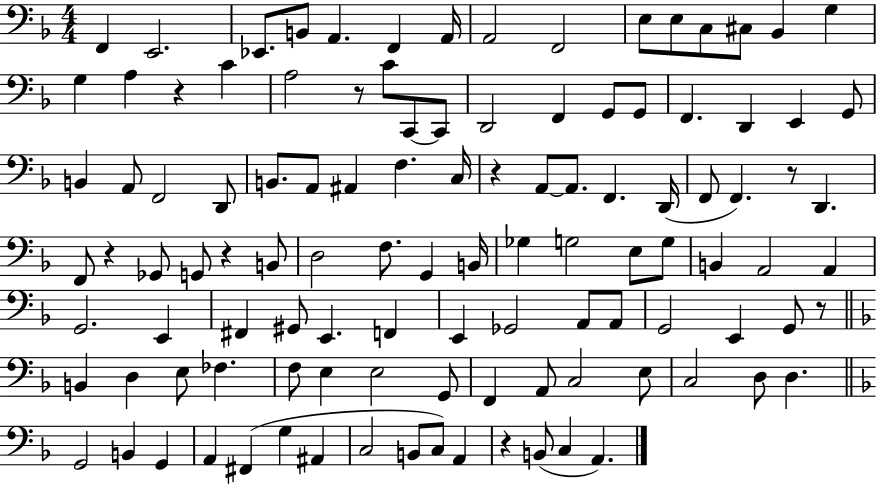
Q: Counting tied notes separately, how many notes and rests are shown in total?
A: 111